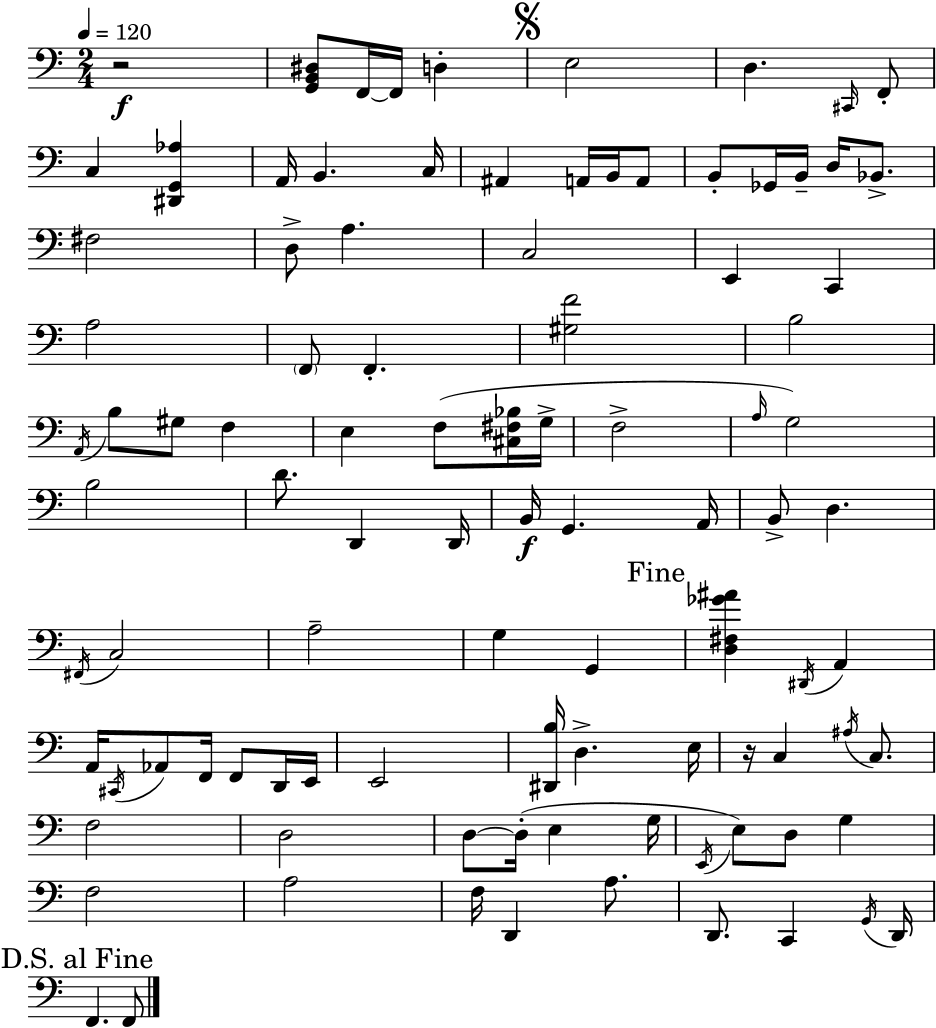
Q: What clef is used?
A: bass